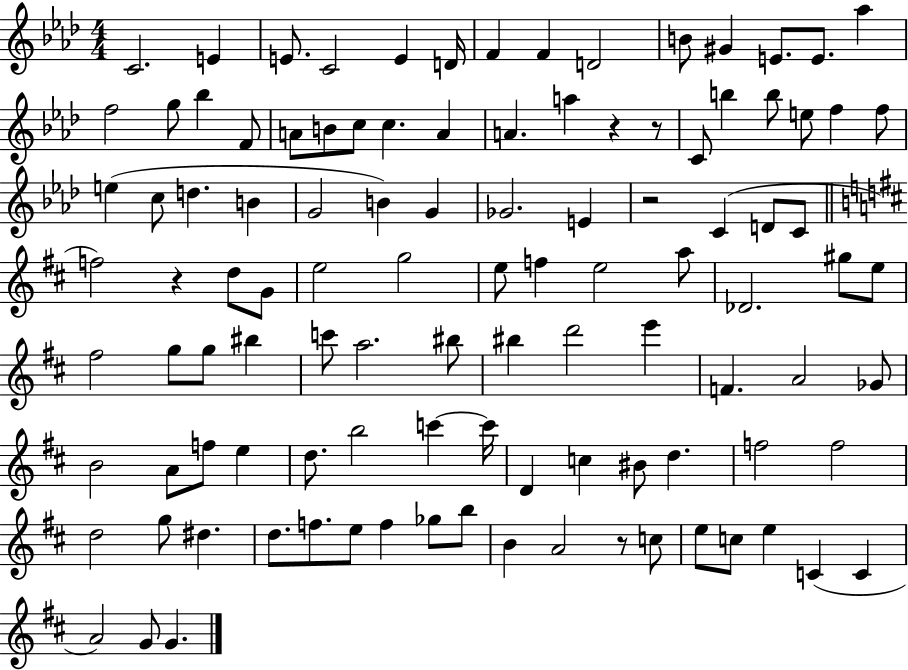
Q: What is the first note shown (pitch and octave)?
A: C4